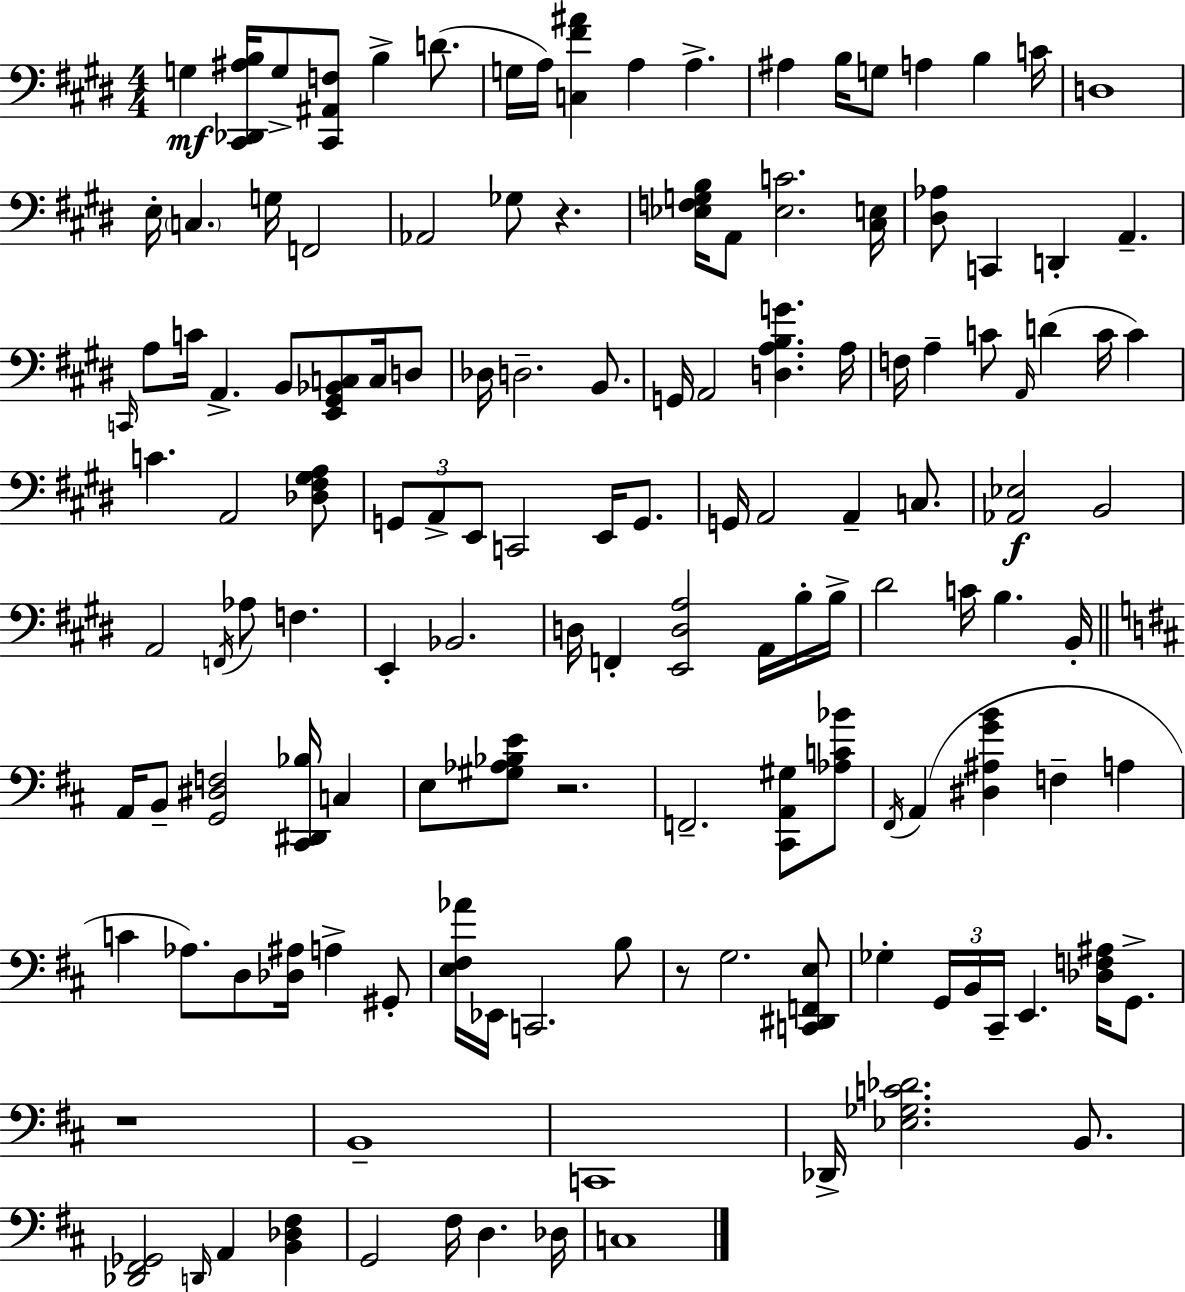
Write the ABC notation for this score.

X:1
T:
M:4/4
L:1/8
K:E clef=bass
!mf!=G,2 [C,,_D,,^A,B,]/2 !accent!=G, [C,,^A,,=F,] !accent!B,2 (=D3/2 | =G,/2 A,/2) [=C,F^A]2 =A,2 !accent!=A,3 | ^A,2 B,/2 =G, =A,2 B,2 =C/2 | =D,8 |
.E,/2 =C,3 =G,/2 =F,,4 | _A,,4 _G, z3 | [_E,=F,=G,B,]/2 A,, [_E,=C]6 [^C,=E,]/2 | [D,_A,] =C,,2 .=D,,2 !tenuto!=A,,3 |
{=C,,/2} A, =C/2 !accent!A,,3 B,, [E,,G,,_B,,=C,] =C,/2 =D, | _D,/2 !tenuto!=D,6 B,,3/2 | =G,,/2 A,,4 [=D,A,B,=G]3 A,/2 | =F,/2 !tenuto!A,2 =C {A,,/2} (=D2 =C/2 =C2) |
=C3 A,,4 [_D,F,G,A,] | (3=G,, !accent!A,, E,, =C,,4 E,,/2 =G,,3/2 | =G,,/2 A,,4 !tenuto!A,,2 =C,3/2 | !f![_A,,_E,]4 B,,4 |
A,,4 {/=F,,/2} _A, =F,3 | .E,,2 _B,,6 | =D,/2 .=F,,2 [E,,=D,A,]4 A,,/2 .B,/2 !accent!B,/2 | D4 =C/2 B,3 .B,,/2 ||
K:D clef=bass
A,,/2 !tenuto!B,, [G,,^D,=F,]4 [C,,^D,,_B,]/2 =C,2 | E, [^G,_A,_B,E] z6 | !tenuto!=F,,6 [C,,A,,^G,] [_A,=C_B] | {/F,,/2} (A,,2 [^D,^A,GB]2 !tenuto!=F,2 =A,2 |
=C2 _A,3/2) D, [_D,^A,]/2 !accent!=A,2 .^G,, | [E,F,_A]/2 _E,,/2 =C,,6 B, | z G,6 [=C,,^D,,=F,,E,] | ._G,2 (3=G,,/2 B,,/2 !tenuto!C,,/2 E,,3 [_D,=F,^A,]/2 !accent!=G,,3/2 |
z8 | !tenuto!B,,8 | =C,,8 | !accent!_D,,/2 [_E,_G,=C_D]6 B,,3/2 |
[_D,,F,,_G,,]4 {=D,,/2} A,,2 [B,,_D,F,]2 | G,,4 F,/2 D,3 _D,/2 | =C,8 |]